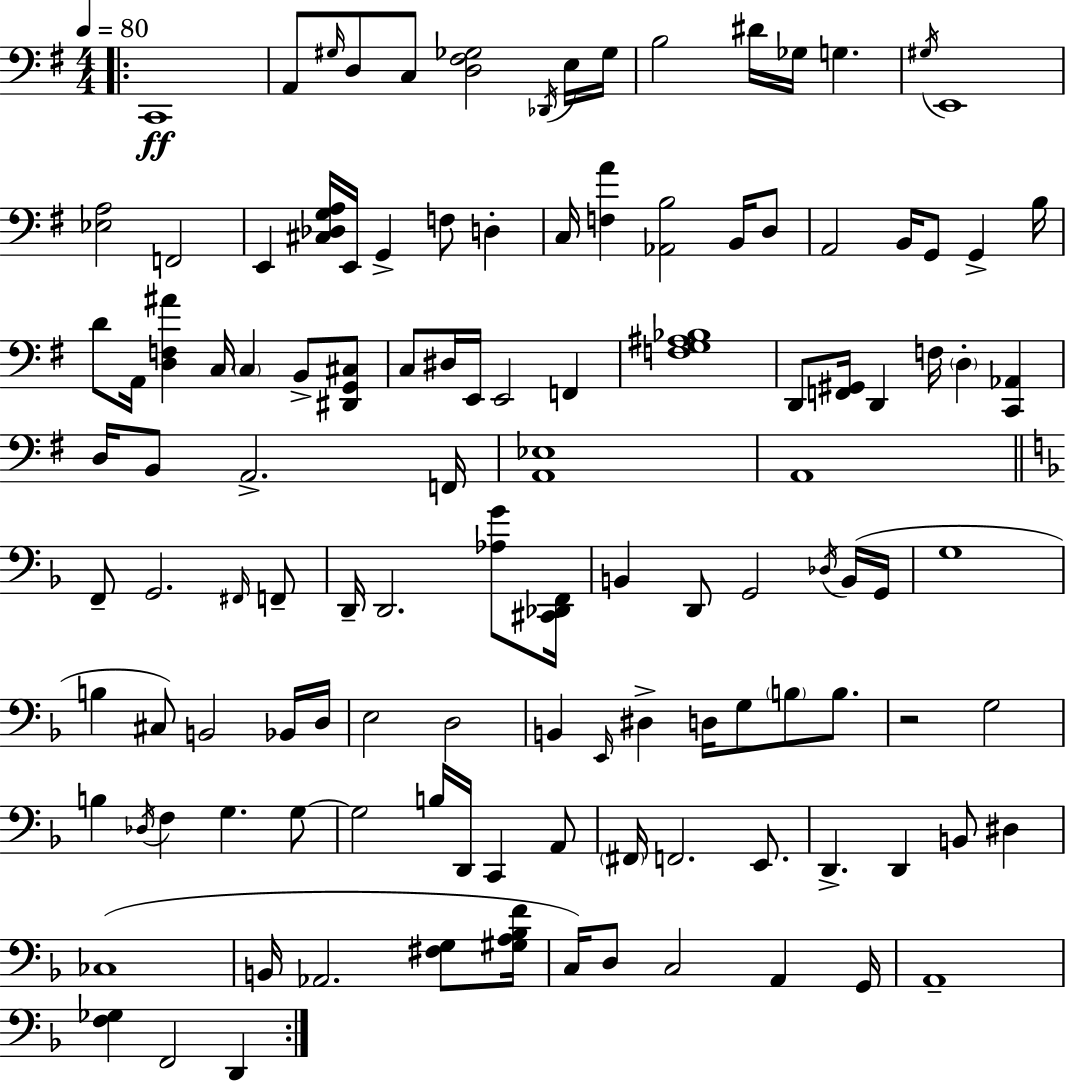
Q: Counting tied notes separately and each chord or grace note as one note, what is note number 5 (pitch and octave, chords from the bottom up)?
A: C3